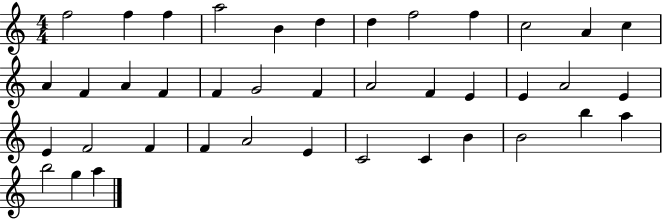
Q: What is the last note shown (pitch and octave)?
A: A5